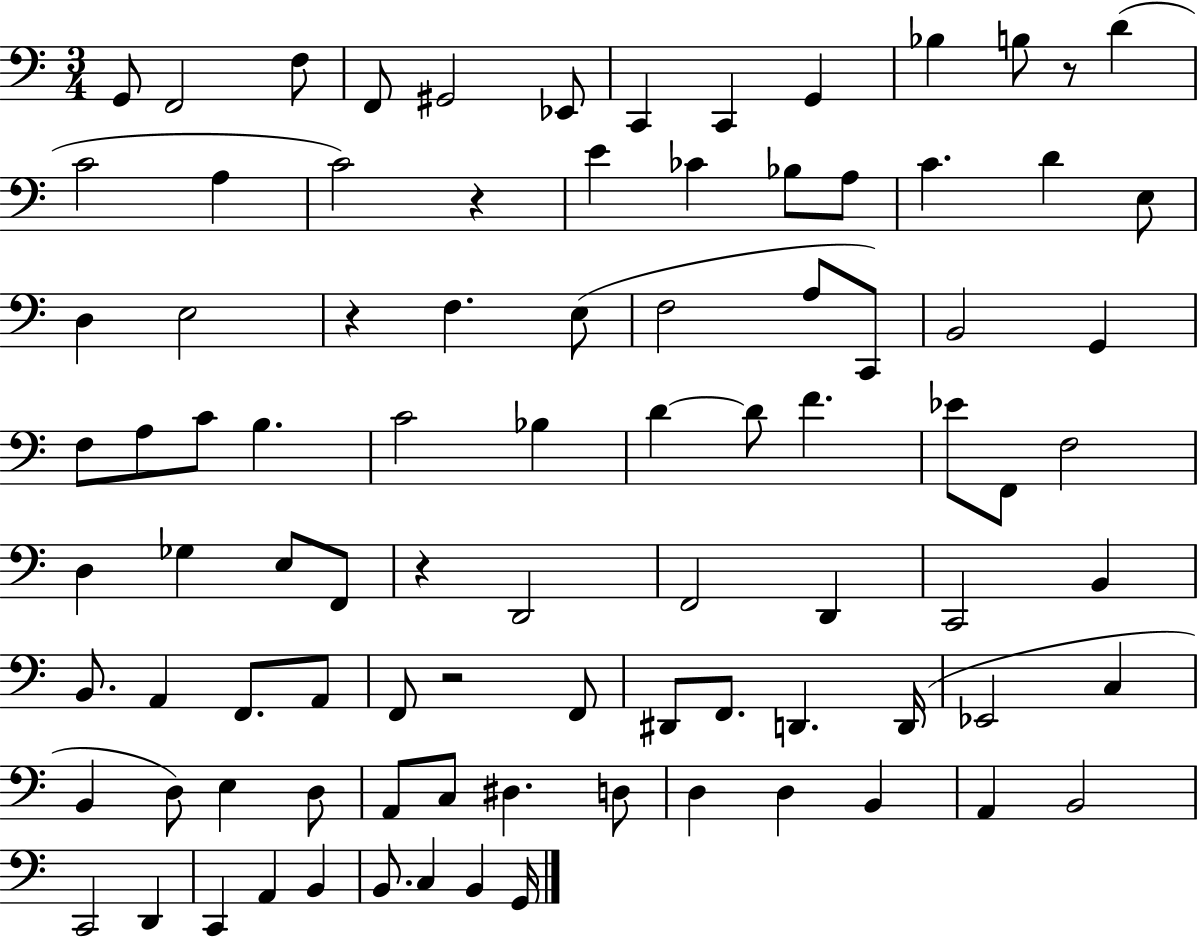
{
  \clef bass
  \numericTimeSignature
  \time 3/4
  \key c \major
  g,8 f,2 f8 | f,8 gis,2 ees,8 | c,4 c,4 g,4 | bes4 b8 r8 d'4( | \break c'2 a4 | c'2) r4 | e'4 ces'4 bes8 a8 | c'4. d'4 e8 | \break d4 e2 | r4 f4. e8( | f2 a8 c,8) | b,2 g,4 | \break f8 a8 c'8 b4. | c'2 bes4 | d'4~ d'8 f'4. | ees'8 f,8 f2 | \break d4 ges4 e8 f,8 | r4 d,2 | f,2 d,4 | c,2 b,4 | \break b,8. a,4 f,8. a,8 | f,8 r2 f,8 | dis,8 f,8. d,4. d,16( | ees,2 c4 | \break b,4 d8) e4 d8 | a,8 c8 dis4. d8 | d4 d4 b,4 | a,4 b,2 | \break c,2 d,4 | c,4 a,4 b,4 | b,8. c4 b,4 g,16 | \bar "|."
}